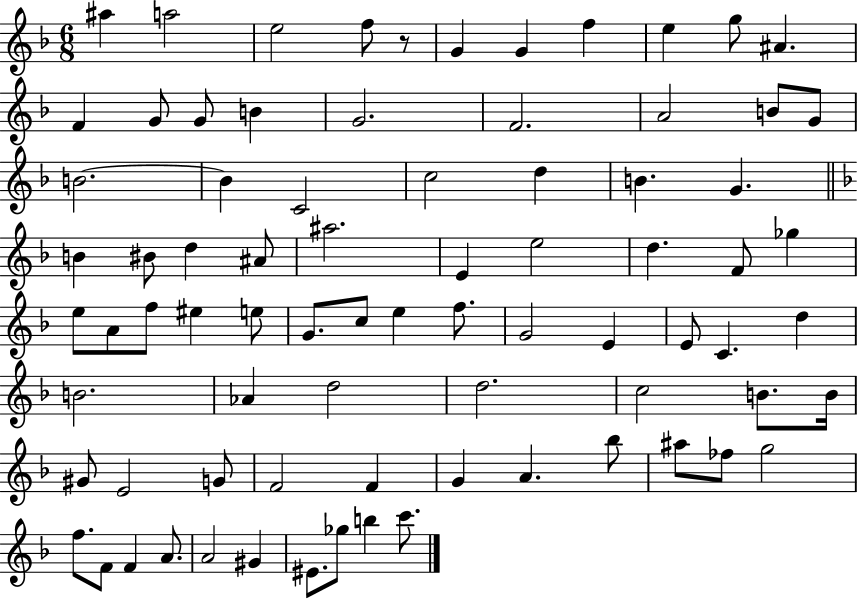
X:1
T:
M:6/8
L:1/8
K:F
^a2 =a4 | e4 f z | G2 G2 f2 | e2 g ^A3 |
F2 G G =B2 | G6 | F6 | A4 =B G |
=B6- | =B2 C4 | c4 d2 | =B3 G3 ||
K:F
=B2 ^B d2 ^A | ^a6 | E2 e4 | d3 F _g2 |
e A f ^e2 =e | G3/2 c e2 f3/2 | G4 E2 | E C3 d2 |
=B6 | _A2 d4 | d6 | c4 =B3/2 =B/2 |
^G E4 =G | F4 F2 | G2 A3 b | ^a _f g4 |
f3/2 F F2 A3/2 | A4 ^G2 | ^E3/2 _g =b2 c'3/2 |]